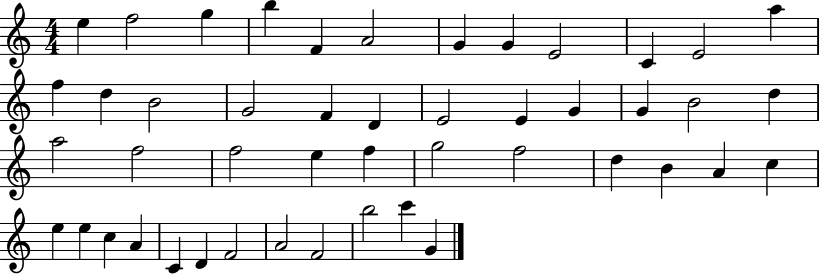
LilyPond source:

{
  \clef treble
  \numericTimeSignature
  \time 4/4
  \key c \major
  e''4 f''2 g''4 | b''4 f'4 a'2 | g'4 g'4 e'2 | c'4 e'2 a''4 | \break f''4 d''4 b'2 | g'2 f'4 d'4 | e'2 e'4 g'4 | g'4 b'2 d''4 | \break a''2 f''2 | f''2 e''4 f''4 | g''2 f''2 | d''4 b'4 a'4 c''4 | \break e''4 e''4 c''4 a'4 | c'4 d'4 f'2 | a'2 f'2 | b''2 c'''4 g'4 | \break \bar "|."
}